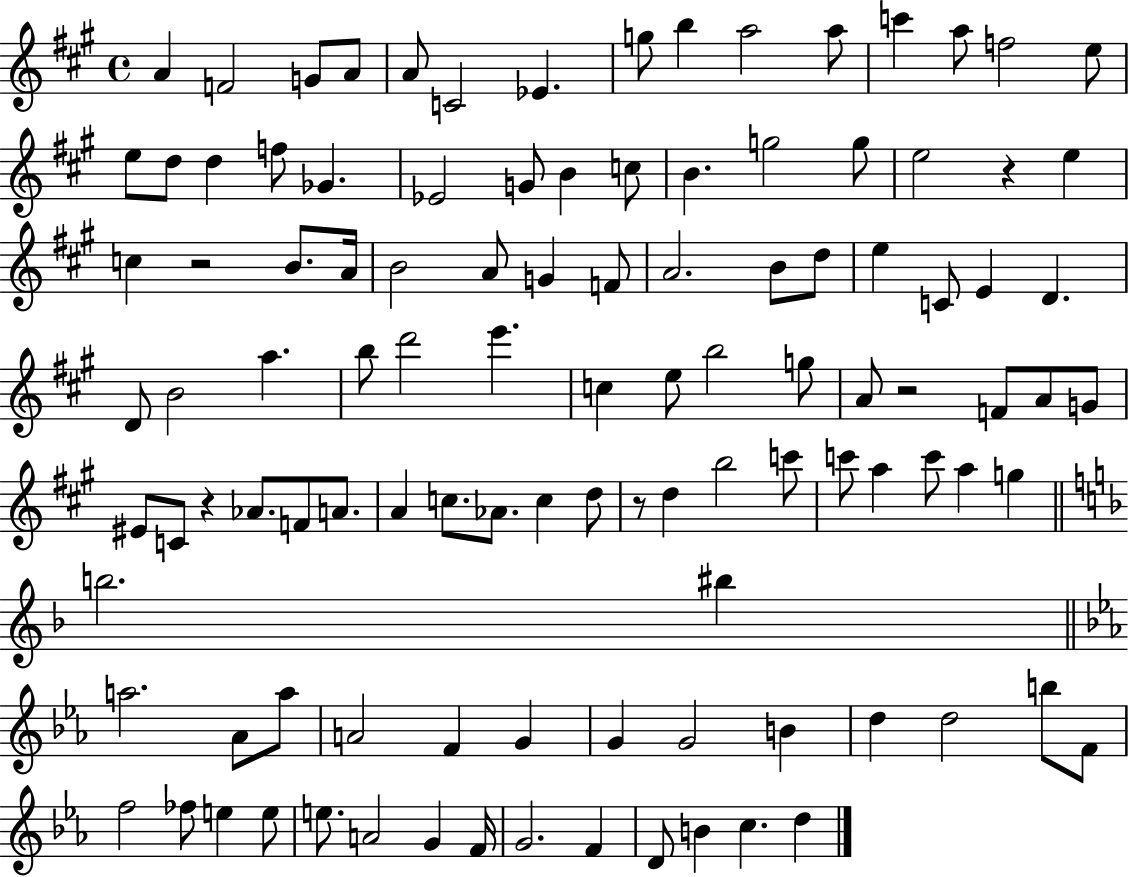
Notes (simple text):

A4/q F4/h G4/e A4/e A4/e C4/h Eb4/q. G5/e B5/q A5/h A5/e C6/q A5/e F5/h E5/e E5/e D5/e D5/q F5/e Gb4/q. Eb4/h G4/e B4/q C5/e B4/q. G5/h G5/e E5/h R/q E5/q C5/q R/h B4/e. A4/s B4/h A4/e G4/q F4/e A4/h. B4/e D5/e E5/q C4/e E4/q D4/q. D4/e B4/h A5/q. B5/e D6/h E6/q. C5/q E5/e B5/h G5/e A4/e R/h F4/e A4/e G4/e E#4/e C4/e R/q Ab4/e. F4/e A4/e. A4/q C5/e. Ab4/e. C5/q D5/e R/e D5/q B5/h C6/e C6/e A5/q C6/e A5/q G5/q B5/h. B#5/q A5/h. Ab4/e A5/e A4/h F4/q G4/q G4/q G4/h B4/q D5/q D5/h B5/e F4/e F5/h Fb5/e E5/q E5/e E5/e. A4/h G4/q F4/s G4/h. F4/q D4/e B4/q C5/q. D5/q